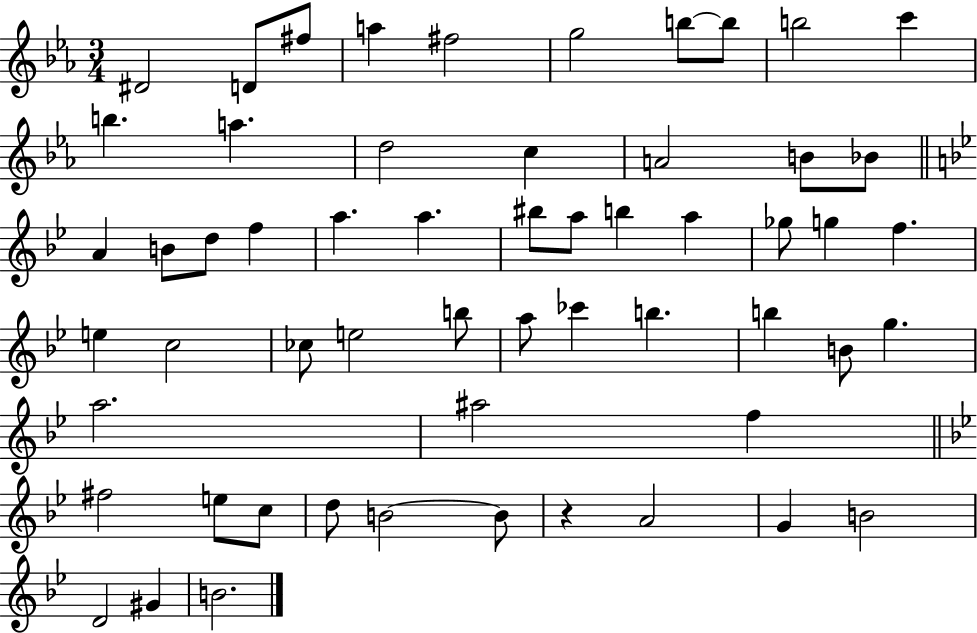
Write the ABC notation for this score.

X:1
T:
M:3/4
L:1/8
K:Eb
^D4 =D ^f | =a2 ^f4 | g4 =b- =b | =b4 c'2 |
=b3 =a3 | d4 c2 | =A4 =B _B ||
K:Bb
A2 =B d f2 | a3 a3 | ^b a =b2 a2 | _g =g2 f3 |
=e2 c4 | _c =e4 =b | a _c'2 =b3 | =b2 =B g3 |
a6 | ^a4 f2 ||
K:Gm
^f4 =e c | d =B4- =B | z2 A4 | G2 =B4 |
D4 ^G2 | =B6 |]